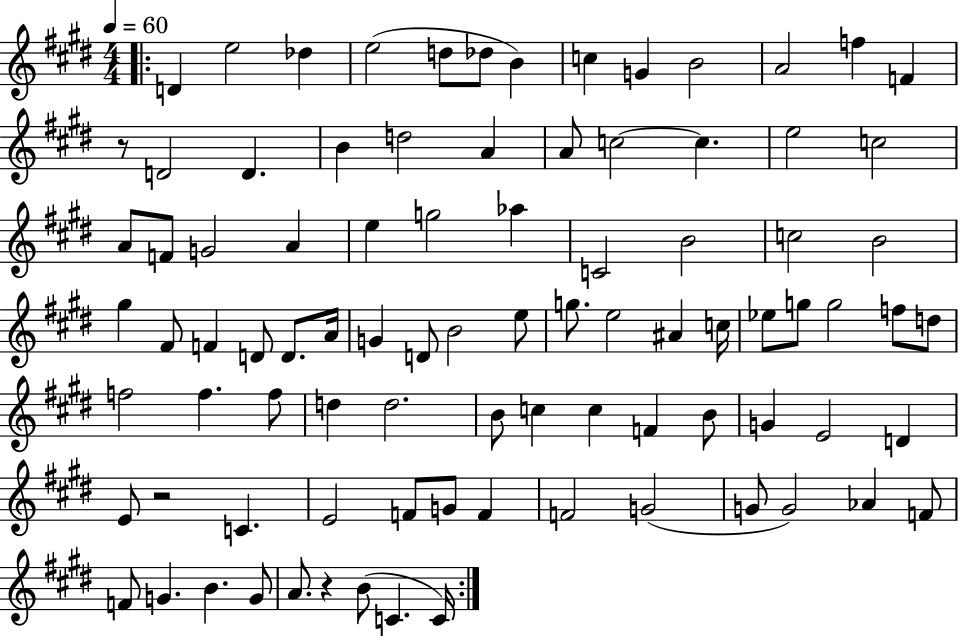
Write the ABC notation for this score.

X:1
T:
M:4/4
L:1/8
Q:1/4=60
K:E
|: =D2 e4 _d2 | (e4 =d _d B2) | =c2 =G2 B4 | A4 =f2 =F2 |
z =D4 =D3 | B2 =d4 A2 | A =c4- =c3 | e4 =c4 |
A =F =G4 A2 | e2 =g4 _a2 | =C4 B4 | =c4 B4 |
g2 F =F2 =D =D3/2 A/2 | =G2 =D B4 e | =g3/2 e4 ^A2 =c/2 | _e =g =g4 =f =d |
=f4 =f3 =f | =d2 =d6 | B =c2 =c2 =F2 B | =G2 E4 =D2 |
E z4 =C3 | E4 =F =G =F2 | =F4 (=G4 | =G =G4) _A2 =F |
=F =G3 B3 =G | A3/2 z2 (B =C3 =C/2) :|